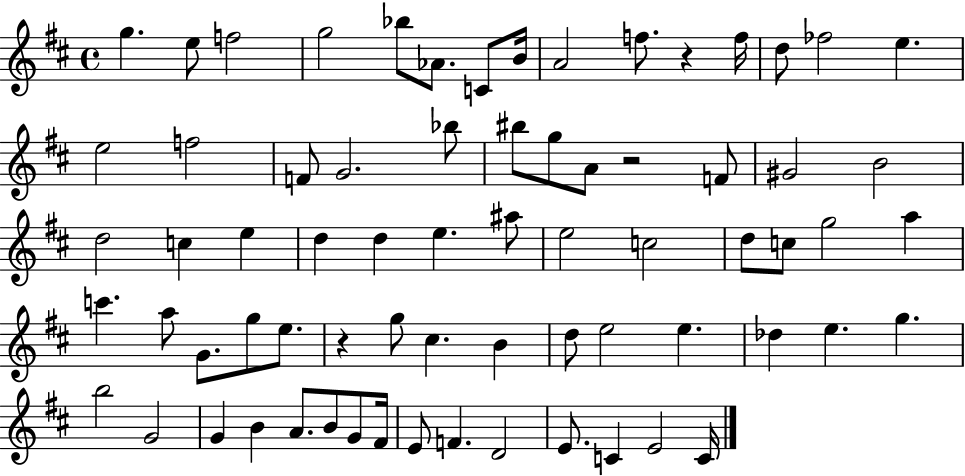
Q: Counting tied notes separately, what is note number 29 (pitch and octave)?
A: D5